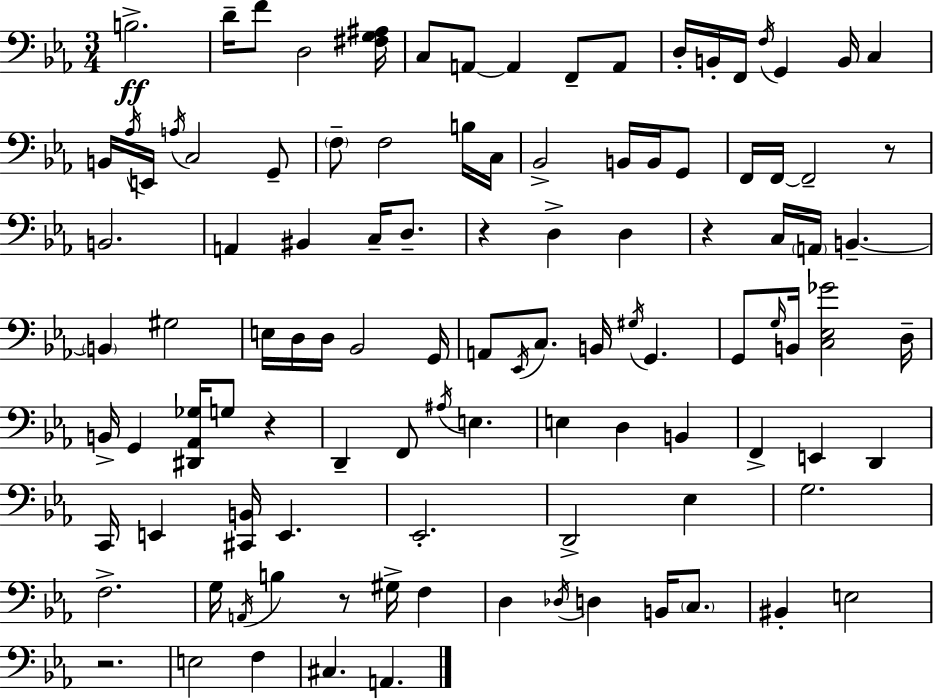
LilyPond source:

{
  \clef bass
  \numericTimeSignature
  \time 3/4
  \key c \minor
  b2.->\ff | d'16-- f'8 d2 <fis g ais>16 | c8 a,8~ a,4 f,8-- a,8 | d16-. b,16-. f,16 \acciaccatura { f16 } g,4 b,16 c4 | \break b,16 \acciaccatura { aes16 } e,16 \acciaccatura { a16 } c2 g,8-- | \parenthesize f8-- f2 b16 c16 | bes,2-> b,16 b,16 g,8 | f,16 f,16~ f,2-- r8 | \break b,2. | a,4 bis,4 c16-- d8.-- | r4 d4-> d4 | r4 c16 \parenthesize a,16 b,4.--~ | \break \parenthesize b,4 gis2 | e16 d16 d16 bes,2 g,16 | a,8 \acciaccatura { ees,16 } c8. b,16 \acciaccatura { gis16 } g,4. | g,8 \grace { g16 } b,16 <c ees ges'>2 d16-- | \break b,16-> g,4 <dis, aes, ges>16 g8 r4 | d,4-- f,8 \acciaccatura { ais16 } e4. | e4 d4 b,4 | f,4-> e,4 d,4 | \break c,16 e,4 <cis, b,>16 e,4. | ees,2.-. | d,2-> ees4 | g2. | \break f2.-> | g16 \acciaccatura { a,16 } b4 r8 gis16-> f4 | d4 \acciaccatura { des16 } d4 b,16 \parenthesize c8. | bis,4-. e2 | \break r2. | e2 f4 | cis4. a,4. | \bar "|."
}